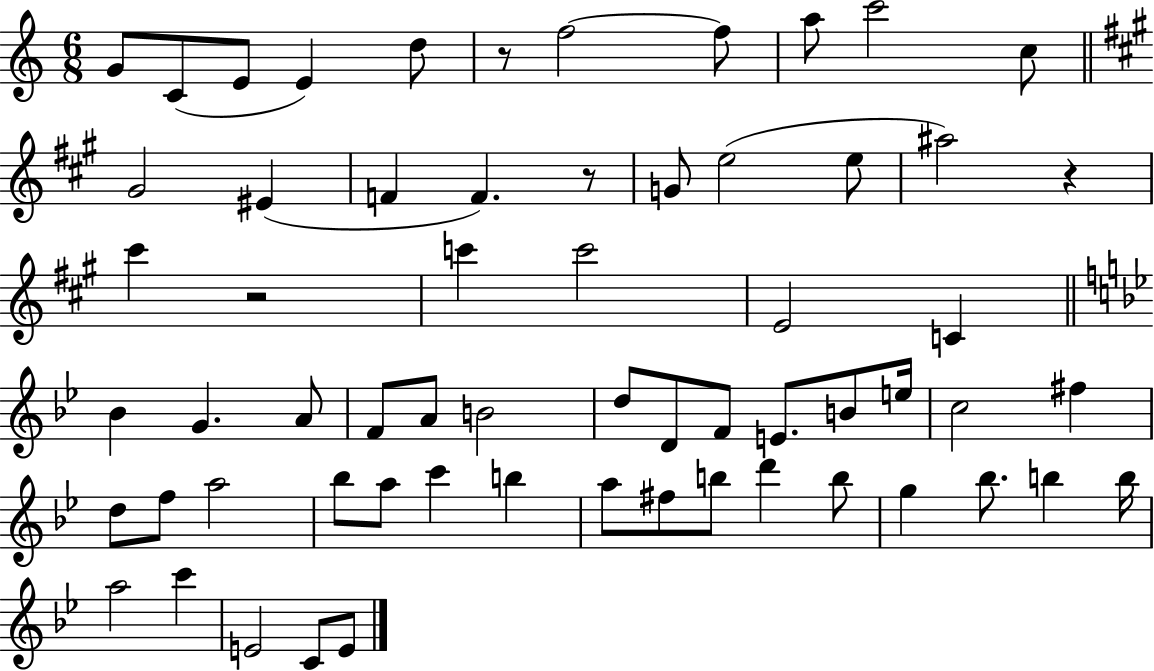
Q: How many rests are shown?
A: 4